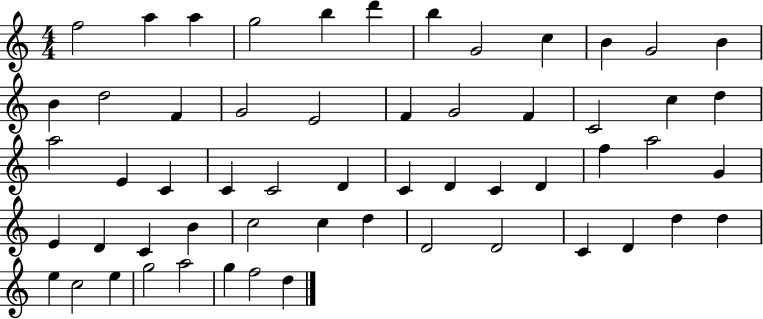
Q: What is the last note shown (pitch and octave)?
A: D5